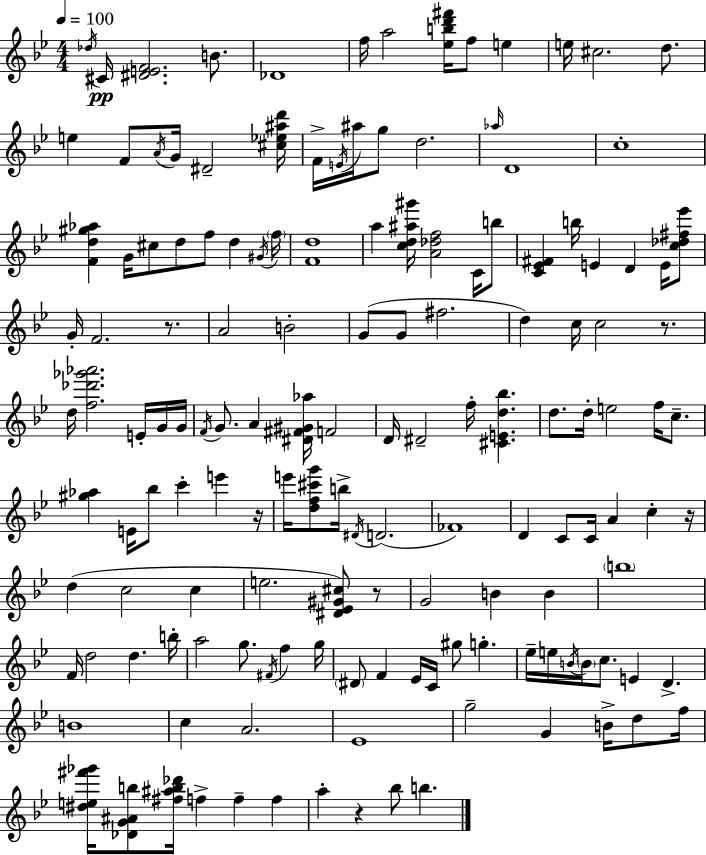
{Db5/s} C#4/s [D#4,E4,F4]/h. B4/e. Db4/w F5/s A5/h [Eb5,B5,D6,F#6]/s F5/e E5/q E5/s C#5/h. D5/e. E5/q F4/e {A4/s} G4/s D#4/h [C#5,Eb5,A#5,D6]/s F4/s {E4/s} A#5/s G5/e D5/h. {Ab5/s} D4/w C5/w [F4,D5,G#5,Ab5]/q G4/s C#5/e D5/e F5/e D5/q {G#4/s} F5/s [F4,D5]/w A5/q [C5,D5,A#5,G#6]/s [A4,Db5,F5]/h C4/s B5/e [C4,Eb4,F#4]/q B5/s E4/q D4/q E4/s [C5,Db5,F#5,Eb6]/e G4/s F4/h. R/e. A4/h B4/h G4/e G4/e F#5/h. D5/q C5/s C5/h R/e. D5/s [F5,Db6,Gb6,Ab6]/h. E4/s G4/s G4/s {F4/s} G4/e. A4/q [D#4,F#4,G#4,Ab5]/s F4/h D4/s D#4/h F5/s [C#4,E4,D5,Bb5]/q. D5/e. D5/s E5/h F5/s C5/e. [G#5,Ab5]/q E4/s Bb5/e C6/q E6/q R/s E6/s [D5,F5,C#6,G6]/e B5/s {D#4/s} D4/h. Fb4/w D4/q C4/e C4/s A4/q C5/q R/s D5/q C5/h C5/q E5/h. [D#4,Eb4,G#4,C#5]/e R/e G4/h B4/q B4/q B5/w F4/s D5/h D5/q. B5/s A5/h G5/e. {F#4/s} F5/q G5/s D#4/e F4/q Eb4/s C4/s G#5/e G5/q. Eb5/s E5/s {B4/s} B4/s C5/e. E4/q D4/q. B4/w C5/q A4/h. Eb4/w G5/h G4/q B4/s D5/e F5/s [D#5,E5,F#6,Gb6]/s [Db4,G4,A#4,B5]/e [F#5,A#5,B5,Db6]/s F5/q F5/q F5/q A5/q R/q Bb5/e B5/q.